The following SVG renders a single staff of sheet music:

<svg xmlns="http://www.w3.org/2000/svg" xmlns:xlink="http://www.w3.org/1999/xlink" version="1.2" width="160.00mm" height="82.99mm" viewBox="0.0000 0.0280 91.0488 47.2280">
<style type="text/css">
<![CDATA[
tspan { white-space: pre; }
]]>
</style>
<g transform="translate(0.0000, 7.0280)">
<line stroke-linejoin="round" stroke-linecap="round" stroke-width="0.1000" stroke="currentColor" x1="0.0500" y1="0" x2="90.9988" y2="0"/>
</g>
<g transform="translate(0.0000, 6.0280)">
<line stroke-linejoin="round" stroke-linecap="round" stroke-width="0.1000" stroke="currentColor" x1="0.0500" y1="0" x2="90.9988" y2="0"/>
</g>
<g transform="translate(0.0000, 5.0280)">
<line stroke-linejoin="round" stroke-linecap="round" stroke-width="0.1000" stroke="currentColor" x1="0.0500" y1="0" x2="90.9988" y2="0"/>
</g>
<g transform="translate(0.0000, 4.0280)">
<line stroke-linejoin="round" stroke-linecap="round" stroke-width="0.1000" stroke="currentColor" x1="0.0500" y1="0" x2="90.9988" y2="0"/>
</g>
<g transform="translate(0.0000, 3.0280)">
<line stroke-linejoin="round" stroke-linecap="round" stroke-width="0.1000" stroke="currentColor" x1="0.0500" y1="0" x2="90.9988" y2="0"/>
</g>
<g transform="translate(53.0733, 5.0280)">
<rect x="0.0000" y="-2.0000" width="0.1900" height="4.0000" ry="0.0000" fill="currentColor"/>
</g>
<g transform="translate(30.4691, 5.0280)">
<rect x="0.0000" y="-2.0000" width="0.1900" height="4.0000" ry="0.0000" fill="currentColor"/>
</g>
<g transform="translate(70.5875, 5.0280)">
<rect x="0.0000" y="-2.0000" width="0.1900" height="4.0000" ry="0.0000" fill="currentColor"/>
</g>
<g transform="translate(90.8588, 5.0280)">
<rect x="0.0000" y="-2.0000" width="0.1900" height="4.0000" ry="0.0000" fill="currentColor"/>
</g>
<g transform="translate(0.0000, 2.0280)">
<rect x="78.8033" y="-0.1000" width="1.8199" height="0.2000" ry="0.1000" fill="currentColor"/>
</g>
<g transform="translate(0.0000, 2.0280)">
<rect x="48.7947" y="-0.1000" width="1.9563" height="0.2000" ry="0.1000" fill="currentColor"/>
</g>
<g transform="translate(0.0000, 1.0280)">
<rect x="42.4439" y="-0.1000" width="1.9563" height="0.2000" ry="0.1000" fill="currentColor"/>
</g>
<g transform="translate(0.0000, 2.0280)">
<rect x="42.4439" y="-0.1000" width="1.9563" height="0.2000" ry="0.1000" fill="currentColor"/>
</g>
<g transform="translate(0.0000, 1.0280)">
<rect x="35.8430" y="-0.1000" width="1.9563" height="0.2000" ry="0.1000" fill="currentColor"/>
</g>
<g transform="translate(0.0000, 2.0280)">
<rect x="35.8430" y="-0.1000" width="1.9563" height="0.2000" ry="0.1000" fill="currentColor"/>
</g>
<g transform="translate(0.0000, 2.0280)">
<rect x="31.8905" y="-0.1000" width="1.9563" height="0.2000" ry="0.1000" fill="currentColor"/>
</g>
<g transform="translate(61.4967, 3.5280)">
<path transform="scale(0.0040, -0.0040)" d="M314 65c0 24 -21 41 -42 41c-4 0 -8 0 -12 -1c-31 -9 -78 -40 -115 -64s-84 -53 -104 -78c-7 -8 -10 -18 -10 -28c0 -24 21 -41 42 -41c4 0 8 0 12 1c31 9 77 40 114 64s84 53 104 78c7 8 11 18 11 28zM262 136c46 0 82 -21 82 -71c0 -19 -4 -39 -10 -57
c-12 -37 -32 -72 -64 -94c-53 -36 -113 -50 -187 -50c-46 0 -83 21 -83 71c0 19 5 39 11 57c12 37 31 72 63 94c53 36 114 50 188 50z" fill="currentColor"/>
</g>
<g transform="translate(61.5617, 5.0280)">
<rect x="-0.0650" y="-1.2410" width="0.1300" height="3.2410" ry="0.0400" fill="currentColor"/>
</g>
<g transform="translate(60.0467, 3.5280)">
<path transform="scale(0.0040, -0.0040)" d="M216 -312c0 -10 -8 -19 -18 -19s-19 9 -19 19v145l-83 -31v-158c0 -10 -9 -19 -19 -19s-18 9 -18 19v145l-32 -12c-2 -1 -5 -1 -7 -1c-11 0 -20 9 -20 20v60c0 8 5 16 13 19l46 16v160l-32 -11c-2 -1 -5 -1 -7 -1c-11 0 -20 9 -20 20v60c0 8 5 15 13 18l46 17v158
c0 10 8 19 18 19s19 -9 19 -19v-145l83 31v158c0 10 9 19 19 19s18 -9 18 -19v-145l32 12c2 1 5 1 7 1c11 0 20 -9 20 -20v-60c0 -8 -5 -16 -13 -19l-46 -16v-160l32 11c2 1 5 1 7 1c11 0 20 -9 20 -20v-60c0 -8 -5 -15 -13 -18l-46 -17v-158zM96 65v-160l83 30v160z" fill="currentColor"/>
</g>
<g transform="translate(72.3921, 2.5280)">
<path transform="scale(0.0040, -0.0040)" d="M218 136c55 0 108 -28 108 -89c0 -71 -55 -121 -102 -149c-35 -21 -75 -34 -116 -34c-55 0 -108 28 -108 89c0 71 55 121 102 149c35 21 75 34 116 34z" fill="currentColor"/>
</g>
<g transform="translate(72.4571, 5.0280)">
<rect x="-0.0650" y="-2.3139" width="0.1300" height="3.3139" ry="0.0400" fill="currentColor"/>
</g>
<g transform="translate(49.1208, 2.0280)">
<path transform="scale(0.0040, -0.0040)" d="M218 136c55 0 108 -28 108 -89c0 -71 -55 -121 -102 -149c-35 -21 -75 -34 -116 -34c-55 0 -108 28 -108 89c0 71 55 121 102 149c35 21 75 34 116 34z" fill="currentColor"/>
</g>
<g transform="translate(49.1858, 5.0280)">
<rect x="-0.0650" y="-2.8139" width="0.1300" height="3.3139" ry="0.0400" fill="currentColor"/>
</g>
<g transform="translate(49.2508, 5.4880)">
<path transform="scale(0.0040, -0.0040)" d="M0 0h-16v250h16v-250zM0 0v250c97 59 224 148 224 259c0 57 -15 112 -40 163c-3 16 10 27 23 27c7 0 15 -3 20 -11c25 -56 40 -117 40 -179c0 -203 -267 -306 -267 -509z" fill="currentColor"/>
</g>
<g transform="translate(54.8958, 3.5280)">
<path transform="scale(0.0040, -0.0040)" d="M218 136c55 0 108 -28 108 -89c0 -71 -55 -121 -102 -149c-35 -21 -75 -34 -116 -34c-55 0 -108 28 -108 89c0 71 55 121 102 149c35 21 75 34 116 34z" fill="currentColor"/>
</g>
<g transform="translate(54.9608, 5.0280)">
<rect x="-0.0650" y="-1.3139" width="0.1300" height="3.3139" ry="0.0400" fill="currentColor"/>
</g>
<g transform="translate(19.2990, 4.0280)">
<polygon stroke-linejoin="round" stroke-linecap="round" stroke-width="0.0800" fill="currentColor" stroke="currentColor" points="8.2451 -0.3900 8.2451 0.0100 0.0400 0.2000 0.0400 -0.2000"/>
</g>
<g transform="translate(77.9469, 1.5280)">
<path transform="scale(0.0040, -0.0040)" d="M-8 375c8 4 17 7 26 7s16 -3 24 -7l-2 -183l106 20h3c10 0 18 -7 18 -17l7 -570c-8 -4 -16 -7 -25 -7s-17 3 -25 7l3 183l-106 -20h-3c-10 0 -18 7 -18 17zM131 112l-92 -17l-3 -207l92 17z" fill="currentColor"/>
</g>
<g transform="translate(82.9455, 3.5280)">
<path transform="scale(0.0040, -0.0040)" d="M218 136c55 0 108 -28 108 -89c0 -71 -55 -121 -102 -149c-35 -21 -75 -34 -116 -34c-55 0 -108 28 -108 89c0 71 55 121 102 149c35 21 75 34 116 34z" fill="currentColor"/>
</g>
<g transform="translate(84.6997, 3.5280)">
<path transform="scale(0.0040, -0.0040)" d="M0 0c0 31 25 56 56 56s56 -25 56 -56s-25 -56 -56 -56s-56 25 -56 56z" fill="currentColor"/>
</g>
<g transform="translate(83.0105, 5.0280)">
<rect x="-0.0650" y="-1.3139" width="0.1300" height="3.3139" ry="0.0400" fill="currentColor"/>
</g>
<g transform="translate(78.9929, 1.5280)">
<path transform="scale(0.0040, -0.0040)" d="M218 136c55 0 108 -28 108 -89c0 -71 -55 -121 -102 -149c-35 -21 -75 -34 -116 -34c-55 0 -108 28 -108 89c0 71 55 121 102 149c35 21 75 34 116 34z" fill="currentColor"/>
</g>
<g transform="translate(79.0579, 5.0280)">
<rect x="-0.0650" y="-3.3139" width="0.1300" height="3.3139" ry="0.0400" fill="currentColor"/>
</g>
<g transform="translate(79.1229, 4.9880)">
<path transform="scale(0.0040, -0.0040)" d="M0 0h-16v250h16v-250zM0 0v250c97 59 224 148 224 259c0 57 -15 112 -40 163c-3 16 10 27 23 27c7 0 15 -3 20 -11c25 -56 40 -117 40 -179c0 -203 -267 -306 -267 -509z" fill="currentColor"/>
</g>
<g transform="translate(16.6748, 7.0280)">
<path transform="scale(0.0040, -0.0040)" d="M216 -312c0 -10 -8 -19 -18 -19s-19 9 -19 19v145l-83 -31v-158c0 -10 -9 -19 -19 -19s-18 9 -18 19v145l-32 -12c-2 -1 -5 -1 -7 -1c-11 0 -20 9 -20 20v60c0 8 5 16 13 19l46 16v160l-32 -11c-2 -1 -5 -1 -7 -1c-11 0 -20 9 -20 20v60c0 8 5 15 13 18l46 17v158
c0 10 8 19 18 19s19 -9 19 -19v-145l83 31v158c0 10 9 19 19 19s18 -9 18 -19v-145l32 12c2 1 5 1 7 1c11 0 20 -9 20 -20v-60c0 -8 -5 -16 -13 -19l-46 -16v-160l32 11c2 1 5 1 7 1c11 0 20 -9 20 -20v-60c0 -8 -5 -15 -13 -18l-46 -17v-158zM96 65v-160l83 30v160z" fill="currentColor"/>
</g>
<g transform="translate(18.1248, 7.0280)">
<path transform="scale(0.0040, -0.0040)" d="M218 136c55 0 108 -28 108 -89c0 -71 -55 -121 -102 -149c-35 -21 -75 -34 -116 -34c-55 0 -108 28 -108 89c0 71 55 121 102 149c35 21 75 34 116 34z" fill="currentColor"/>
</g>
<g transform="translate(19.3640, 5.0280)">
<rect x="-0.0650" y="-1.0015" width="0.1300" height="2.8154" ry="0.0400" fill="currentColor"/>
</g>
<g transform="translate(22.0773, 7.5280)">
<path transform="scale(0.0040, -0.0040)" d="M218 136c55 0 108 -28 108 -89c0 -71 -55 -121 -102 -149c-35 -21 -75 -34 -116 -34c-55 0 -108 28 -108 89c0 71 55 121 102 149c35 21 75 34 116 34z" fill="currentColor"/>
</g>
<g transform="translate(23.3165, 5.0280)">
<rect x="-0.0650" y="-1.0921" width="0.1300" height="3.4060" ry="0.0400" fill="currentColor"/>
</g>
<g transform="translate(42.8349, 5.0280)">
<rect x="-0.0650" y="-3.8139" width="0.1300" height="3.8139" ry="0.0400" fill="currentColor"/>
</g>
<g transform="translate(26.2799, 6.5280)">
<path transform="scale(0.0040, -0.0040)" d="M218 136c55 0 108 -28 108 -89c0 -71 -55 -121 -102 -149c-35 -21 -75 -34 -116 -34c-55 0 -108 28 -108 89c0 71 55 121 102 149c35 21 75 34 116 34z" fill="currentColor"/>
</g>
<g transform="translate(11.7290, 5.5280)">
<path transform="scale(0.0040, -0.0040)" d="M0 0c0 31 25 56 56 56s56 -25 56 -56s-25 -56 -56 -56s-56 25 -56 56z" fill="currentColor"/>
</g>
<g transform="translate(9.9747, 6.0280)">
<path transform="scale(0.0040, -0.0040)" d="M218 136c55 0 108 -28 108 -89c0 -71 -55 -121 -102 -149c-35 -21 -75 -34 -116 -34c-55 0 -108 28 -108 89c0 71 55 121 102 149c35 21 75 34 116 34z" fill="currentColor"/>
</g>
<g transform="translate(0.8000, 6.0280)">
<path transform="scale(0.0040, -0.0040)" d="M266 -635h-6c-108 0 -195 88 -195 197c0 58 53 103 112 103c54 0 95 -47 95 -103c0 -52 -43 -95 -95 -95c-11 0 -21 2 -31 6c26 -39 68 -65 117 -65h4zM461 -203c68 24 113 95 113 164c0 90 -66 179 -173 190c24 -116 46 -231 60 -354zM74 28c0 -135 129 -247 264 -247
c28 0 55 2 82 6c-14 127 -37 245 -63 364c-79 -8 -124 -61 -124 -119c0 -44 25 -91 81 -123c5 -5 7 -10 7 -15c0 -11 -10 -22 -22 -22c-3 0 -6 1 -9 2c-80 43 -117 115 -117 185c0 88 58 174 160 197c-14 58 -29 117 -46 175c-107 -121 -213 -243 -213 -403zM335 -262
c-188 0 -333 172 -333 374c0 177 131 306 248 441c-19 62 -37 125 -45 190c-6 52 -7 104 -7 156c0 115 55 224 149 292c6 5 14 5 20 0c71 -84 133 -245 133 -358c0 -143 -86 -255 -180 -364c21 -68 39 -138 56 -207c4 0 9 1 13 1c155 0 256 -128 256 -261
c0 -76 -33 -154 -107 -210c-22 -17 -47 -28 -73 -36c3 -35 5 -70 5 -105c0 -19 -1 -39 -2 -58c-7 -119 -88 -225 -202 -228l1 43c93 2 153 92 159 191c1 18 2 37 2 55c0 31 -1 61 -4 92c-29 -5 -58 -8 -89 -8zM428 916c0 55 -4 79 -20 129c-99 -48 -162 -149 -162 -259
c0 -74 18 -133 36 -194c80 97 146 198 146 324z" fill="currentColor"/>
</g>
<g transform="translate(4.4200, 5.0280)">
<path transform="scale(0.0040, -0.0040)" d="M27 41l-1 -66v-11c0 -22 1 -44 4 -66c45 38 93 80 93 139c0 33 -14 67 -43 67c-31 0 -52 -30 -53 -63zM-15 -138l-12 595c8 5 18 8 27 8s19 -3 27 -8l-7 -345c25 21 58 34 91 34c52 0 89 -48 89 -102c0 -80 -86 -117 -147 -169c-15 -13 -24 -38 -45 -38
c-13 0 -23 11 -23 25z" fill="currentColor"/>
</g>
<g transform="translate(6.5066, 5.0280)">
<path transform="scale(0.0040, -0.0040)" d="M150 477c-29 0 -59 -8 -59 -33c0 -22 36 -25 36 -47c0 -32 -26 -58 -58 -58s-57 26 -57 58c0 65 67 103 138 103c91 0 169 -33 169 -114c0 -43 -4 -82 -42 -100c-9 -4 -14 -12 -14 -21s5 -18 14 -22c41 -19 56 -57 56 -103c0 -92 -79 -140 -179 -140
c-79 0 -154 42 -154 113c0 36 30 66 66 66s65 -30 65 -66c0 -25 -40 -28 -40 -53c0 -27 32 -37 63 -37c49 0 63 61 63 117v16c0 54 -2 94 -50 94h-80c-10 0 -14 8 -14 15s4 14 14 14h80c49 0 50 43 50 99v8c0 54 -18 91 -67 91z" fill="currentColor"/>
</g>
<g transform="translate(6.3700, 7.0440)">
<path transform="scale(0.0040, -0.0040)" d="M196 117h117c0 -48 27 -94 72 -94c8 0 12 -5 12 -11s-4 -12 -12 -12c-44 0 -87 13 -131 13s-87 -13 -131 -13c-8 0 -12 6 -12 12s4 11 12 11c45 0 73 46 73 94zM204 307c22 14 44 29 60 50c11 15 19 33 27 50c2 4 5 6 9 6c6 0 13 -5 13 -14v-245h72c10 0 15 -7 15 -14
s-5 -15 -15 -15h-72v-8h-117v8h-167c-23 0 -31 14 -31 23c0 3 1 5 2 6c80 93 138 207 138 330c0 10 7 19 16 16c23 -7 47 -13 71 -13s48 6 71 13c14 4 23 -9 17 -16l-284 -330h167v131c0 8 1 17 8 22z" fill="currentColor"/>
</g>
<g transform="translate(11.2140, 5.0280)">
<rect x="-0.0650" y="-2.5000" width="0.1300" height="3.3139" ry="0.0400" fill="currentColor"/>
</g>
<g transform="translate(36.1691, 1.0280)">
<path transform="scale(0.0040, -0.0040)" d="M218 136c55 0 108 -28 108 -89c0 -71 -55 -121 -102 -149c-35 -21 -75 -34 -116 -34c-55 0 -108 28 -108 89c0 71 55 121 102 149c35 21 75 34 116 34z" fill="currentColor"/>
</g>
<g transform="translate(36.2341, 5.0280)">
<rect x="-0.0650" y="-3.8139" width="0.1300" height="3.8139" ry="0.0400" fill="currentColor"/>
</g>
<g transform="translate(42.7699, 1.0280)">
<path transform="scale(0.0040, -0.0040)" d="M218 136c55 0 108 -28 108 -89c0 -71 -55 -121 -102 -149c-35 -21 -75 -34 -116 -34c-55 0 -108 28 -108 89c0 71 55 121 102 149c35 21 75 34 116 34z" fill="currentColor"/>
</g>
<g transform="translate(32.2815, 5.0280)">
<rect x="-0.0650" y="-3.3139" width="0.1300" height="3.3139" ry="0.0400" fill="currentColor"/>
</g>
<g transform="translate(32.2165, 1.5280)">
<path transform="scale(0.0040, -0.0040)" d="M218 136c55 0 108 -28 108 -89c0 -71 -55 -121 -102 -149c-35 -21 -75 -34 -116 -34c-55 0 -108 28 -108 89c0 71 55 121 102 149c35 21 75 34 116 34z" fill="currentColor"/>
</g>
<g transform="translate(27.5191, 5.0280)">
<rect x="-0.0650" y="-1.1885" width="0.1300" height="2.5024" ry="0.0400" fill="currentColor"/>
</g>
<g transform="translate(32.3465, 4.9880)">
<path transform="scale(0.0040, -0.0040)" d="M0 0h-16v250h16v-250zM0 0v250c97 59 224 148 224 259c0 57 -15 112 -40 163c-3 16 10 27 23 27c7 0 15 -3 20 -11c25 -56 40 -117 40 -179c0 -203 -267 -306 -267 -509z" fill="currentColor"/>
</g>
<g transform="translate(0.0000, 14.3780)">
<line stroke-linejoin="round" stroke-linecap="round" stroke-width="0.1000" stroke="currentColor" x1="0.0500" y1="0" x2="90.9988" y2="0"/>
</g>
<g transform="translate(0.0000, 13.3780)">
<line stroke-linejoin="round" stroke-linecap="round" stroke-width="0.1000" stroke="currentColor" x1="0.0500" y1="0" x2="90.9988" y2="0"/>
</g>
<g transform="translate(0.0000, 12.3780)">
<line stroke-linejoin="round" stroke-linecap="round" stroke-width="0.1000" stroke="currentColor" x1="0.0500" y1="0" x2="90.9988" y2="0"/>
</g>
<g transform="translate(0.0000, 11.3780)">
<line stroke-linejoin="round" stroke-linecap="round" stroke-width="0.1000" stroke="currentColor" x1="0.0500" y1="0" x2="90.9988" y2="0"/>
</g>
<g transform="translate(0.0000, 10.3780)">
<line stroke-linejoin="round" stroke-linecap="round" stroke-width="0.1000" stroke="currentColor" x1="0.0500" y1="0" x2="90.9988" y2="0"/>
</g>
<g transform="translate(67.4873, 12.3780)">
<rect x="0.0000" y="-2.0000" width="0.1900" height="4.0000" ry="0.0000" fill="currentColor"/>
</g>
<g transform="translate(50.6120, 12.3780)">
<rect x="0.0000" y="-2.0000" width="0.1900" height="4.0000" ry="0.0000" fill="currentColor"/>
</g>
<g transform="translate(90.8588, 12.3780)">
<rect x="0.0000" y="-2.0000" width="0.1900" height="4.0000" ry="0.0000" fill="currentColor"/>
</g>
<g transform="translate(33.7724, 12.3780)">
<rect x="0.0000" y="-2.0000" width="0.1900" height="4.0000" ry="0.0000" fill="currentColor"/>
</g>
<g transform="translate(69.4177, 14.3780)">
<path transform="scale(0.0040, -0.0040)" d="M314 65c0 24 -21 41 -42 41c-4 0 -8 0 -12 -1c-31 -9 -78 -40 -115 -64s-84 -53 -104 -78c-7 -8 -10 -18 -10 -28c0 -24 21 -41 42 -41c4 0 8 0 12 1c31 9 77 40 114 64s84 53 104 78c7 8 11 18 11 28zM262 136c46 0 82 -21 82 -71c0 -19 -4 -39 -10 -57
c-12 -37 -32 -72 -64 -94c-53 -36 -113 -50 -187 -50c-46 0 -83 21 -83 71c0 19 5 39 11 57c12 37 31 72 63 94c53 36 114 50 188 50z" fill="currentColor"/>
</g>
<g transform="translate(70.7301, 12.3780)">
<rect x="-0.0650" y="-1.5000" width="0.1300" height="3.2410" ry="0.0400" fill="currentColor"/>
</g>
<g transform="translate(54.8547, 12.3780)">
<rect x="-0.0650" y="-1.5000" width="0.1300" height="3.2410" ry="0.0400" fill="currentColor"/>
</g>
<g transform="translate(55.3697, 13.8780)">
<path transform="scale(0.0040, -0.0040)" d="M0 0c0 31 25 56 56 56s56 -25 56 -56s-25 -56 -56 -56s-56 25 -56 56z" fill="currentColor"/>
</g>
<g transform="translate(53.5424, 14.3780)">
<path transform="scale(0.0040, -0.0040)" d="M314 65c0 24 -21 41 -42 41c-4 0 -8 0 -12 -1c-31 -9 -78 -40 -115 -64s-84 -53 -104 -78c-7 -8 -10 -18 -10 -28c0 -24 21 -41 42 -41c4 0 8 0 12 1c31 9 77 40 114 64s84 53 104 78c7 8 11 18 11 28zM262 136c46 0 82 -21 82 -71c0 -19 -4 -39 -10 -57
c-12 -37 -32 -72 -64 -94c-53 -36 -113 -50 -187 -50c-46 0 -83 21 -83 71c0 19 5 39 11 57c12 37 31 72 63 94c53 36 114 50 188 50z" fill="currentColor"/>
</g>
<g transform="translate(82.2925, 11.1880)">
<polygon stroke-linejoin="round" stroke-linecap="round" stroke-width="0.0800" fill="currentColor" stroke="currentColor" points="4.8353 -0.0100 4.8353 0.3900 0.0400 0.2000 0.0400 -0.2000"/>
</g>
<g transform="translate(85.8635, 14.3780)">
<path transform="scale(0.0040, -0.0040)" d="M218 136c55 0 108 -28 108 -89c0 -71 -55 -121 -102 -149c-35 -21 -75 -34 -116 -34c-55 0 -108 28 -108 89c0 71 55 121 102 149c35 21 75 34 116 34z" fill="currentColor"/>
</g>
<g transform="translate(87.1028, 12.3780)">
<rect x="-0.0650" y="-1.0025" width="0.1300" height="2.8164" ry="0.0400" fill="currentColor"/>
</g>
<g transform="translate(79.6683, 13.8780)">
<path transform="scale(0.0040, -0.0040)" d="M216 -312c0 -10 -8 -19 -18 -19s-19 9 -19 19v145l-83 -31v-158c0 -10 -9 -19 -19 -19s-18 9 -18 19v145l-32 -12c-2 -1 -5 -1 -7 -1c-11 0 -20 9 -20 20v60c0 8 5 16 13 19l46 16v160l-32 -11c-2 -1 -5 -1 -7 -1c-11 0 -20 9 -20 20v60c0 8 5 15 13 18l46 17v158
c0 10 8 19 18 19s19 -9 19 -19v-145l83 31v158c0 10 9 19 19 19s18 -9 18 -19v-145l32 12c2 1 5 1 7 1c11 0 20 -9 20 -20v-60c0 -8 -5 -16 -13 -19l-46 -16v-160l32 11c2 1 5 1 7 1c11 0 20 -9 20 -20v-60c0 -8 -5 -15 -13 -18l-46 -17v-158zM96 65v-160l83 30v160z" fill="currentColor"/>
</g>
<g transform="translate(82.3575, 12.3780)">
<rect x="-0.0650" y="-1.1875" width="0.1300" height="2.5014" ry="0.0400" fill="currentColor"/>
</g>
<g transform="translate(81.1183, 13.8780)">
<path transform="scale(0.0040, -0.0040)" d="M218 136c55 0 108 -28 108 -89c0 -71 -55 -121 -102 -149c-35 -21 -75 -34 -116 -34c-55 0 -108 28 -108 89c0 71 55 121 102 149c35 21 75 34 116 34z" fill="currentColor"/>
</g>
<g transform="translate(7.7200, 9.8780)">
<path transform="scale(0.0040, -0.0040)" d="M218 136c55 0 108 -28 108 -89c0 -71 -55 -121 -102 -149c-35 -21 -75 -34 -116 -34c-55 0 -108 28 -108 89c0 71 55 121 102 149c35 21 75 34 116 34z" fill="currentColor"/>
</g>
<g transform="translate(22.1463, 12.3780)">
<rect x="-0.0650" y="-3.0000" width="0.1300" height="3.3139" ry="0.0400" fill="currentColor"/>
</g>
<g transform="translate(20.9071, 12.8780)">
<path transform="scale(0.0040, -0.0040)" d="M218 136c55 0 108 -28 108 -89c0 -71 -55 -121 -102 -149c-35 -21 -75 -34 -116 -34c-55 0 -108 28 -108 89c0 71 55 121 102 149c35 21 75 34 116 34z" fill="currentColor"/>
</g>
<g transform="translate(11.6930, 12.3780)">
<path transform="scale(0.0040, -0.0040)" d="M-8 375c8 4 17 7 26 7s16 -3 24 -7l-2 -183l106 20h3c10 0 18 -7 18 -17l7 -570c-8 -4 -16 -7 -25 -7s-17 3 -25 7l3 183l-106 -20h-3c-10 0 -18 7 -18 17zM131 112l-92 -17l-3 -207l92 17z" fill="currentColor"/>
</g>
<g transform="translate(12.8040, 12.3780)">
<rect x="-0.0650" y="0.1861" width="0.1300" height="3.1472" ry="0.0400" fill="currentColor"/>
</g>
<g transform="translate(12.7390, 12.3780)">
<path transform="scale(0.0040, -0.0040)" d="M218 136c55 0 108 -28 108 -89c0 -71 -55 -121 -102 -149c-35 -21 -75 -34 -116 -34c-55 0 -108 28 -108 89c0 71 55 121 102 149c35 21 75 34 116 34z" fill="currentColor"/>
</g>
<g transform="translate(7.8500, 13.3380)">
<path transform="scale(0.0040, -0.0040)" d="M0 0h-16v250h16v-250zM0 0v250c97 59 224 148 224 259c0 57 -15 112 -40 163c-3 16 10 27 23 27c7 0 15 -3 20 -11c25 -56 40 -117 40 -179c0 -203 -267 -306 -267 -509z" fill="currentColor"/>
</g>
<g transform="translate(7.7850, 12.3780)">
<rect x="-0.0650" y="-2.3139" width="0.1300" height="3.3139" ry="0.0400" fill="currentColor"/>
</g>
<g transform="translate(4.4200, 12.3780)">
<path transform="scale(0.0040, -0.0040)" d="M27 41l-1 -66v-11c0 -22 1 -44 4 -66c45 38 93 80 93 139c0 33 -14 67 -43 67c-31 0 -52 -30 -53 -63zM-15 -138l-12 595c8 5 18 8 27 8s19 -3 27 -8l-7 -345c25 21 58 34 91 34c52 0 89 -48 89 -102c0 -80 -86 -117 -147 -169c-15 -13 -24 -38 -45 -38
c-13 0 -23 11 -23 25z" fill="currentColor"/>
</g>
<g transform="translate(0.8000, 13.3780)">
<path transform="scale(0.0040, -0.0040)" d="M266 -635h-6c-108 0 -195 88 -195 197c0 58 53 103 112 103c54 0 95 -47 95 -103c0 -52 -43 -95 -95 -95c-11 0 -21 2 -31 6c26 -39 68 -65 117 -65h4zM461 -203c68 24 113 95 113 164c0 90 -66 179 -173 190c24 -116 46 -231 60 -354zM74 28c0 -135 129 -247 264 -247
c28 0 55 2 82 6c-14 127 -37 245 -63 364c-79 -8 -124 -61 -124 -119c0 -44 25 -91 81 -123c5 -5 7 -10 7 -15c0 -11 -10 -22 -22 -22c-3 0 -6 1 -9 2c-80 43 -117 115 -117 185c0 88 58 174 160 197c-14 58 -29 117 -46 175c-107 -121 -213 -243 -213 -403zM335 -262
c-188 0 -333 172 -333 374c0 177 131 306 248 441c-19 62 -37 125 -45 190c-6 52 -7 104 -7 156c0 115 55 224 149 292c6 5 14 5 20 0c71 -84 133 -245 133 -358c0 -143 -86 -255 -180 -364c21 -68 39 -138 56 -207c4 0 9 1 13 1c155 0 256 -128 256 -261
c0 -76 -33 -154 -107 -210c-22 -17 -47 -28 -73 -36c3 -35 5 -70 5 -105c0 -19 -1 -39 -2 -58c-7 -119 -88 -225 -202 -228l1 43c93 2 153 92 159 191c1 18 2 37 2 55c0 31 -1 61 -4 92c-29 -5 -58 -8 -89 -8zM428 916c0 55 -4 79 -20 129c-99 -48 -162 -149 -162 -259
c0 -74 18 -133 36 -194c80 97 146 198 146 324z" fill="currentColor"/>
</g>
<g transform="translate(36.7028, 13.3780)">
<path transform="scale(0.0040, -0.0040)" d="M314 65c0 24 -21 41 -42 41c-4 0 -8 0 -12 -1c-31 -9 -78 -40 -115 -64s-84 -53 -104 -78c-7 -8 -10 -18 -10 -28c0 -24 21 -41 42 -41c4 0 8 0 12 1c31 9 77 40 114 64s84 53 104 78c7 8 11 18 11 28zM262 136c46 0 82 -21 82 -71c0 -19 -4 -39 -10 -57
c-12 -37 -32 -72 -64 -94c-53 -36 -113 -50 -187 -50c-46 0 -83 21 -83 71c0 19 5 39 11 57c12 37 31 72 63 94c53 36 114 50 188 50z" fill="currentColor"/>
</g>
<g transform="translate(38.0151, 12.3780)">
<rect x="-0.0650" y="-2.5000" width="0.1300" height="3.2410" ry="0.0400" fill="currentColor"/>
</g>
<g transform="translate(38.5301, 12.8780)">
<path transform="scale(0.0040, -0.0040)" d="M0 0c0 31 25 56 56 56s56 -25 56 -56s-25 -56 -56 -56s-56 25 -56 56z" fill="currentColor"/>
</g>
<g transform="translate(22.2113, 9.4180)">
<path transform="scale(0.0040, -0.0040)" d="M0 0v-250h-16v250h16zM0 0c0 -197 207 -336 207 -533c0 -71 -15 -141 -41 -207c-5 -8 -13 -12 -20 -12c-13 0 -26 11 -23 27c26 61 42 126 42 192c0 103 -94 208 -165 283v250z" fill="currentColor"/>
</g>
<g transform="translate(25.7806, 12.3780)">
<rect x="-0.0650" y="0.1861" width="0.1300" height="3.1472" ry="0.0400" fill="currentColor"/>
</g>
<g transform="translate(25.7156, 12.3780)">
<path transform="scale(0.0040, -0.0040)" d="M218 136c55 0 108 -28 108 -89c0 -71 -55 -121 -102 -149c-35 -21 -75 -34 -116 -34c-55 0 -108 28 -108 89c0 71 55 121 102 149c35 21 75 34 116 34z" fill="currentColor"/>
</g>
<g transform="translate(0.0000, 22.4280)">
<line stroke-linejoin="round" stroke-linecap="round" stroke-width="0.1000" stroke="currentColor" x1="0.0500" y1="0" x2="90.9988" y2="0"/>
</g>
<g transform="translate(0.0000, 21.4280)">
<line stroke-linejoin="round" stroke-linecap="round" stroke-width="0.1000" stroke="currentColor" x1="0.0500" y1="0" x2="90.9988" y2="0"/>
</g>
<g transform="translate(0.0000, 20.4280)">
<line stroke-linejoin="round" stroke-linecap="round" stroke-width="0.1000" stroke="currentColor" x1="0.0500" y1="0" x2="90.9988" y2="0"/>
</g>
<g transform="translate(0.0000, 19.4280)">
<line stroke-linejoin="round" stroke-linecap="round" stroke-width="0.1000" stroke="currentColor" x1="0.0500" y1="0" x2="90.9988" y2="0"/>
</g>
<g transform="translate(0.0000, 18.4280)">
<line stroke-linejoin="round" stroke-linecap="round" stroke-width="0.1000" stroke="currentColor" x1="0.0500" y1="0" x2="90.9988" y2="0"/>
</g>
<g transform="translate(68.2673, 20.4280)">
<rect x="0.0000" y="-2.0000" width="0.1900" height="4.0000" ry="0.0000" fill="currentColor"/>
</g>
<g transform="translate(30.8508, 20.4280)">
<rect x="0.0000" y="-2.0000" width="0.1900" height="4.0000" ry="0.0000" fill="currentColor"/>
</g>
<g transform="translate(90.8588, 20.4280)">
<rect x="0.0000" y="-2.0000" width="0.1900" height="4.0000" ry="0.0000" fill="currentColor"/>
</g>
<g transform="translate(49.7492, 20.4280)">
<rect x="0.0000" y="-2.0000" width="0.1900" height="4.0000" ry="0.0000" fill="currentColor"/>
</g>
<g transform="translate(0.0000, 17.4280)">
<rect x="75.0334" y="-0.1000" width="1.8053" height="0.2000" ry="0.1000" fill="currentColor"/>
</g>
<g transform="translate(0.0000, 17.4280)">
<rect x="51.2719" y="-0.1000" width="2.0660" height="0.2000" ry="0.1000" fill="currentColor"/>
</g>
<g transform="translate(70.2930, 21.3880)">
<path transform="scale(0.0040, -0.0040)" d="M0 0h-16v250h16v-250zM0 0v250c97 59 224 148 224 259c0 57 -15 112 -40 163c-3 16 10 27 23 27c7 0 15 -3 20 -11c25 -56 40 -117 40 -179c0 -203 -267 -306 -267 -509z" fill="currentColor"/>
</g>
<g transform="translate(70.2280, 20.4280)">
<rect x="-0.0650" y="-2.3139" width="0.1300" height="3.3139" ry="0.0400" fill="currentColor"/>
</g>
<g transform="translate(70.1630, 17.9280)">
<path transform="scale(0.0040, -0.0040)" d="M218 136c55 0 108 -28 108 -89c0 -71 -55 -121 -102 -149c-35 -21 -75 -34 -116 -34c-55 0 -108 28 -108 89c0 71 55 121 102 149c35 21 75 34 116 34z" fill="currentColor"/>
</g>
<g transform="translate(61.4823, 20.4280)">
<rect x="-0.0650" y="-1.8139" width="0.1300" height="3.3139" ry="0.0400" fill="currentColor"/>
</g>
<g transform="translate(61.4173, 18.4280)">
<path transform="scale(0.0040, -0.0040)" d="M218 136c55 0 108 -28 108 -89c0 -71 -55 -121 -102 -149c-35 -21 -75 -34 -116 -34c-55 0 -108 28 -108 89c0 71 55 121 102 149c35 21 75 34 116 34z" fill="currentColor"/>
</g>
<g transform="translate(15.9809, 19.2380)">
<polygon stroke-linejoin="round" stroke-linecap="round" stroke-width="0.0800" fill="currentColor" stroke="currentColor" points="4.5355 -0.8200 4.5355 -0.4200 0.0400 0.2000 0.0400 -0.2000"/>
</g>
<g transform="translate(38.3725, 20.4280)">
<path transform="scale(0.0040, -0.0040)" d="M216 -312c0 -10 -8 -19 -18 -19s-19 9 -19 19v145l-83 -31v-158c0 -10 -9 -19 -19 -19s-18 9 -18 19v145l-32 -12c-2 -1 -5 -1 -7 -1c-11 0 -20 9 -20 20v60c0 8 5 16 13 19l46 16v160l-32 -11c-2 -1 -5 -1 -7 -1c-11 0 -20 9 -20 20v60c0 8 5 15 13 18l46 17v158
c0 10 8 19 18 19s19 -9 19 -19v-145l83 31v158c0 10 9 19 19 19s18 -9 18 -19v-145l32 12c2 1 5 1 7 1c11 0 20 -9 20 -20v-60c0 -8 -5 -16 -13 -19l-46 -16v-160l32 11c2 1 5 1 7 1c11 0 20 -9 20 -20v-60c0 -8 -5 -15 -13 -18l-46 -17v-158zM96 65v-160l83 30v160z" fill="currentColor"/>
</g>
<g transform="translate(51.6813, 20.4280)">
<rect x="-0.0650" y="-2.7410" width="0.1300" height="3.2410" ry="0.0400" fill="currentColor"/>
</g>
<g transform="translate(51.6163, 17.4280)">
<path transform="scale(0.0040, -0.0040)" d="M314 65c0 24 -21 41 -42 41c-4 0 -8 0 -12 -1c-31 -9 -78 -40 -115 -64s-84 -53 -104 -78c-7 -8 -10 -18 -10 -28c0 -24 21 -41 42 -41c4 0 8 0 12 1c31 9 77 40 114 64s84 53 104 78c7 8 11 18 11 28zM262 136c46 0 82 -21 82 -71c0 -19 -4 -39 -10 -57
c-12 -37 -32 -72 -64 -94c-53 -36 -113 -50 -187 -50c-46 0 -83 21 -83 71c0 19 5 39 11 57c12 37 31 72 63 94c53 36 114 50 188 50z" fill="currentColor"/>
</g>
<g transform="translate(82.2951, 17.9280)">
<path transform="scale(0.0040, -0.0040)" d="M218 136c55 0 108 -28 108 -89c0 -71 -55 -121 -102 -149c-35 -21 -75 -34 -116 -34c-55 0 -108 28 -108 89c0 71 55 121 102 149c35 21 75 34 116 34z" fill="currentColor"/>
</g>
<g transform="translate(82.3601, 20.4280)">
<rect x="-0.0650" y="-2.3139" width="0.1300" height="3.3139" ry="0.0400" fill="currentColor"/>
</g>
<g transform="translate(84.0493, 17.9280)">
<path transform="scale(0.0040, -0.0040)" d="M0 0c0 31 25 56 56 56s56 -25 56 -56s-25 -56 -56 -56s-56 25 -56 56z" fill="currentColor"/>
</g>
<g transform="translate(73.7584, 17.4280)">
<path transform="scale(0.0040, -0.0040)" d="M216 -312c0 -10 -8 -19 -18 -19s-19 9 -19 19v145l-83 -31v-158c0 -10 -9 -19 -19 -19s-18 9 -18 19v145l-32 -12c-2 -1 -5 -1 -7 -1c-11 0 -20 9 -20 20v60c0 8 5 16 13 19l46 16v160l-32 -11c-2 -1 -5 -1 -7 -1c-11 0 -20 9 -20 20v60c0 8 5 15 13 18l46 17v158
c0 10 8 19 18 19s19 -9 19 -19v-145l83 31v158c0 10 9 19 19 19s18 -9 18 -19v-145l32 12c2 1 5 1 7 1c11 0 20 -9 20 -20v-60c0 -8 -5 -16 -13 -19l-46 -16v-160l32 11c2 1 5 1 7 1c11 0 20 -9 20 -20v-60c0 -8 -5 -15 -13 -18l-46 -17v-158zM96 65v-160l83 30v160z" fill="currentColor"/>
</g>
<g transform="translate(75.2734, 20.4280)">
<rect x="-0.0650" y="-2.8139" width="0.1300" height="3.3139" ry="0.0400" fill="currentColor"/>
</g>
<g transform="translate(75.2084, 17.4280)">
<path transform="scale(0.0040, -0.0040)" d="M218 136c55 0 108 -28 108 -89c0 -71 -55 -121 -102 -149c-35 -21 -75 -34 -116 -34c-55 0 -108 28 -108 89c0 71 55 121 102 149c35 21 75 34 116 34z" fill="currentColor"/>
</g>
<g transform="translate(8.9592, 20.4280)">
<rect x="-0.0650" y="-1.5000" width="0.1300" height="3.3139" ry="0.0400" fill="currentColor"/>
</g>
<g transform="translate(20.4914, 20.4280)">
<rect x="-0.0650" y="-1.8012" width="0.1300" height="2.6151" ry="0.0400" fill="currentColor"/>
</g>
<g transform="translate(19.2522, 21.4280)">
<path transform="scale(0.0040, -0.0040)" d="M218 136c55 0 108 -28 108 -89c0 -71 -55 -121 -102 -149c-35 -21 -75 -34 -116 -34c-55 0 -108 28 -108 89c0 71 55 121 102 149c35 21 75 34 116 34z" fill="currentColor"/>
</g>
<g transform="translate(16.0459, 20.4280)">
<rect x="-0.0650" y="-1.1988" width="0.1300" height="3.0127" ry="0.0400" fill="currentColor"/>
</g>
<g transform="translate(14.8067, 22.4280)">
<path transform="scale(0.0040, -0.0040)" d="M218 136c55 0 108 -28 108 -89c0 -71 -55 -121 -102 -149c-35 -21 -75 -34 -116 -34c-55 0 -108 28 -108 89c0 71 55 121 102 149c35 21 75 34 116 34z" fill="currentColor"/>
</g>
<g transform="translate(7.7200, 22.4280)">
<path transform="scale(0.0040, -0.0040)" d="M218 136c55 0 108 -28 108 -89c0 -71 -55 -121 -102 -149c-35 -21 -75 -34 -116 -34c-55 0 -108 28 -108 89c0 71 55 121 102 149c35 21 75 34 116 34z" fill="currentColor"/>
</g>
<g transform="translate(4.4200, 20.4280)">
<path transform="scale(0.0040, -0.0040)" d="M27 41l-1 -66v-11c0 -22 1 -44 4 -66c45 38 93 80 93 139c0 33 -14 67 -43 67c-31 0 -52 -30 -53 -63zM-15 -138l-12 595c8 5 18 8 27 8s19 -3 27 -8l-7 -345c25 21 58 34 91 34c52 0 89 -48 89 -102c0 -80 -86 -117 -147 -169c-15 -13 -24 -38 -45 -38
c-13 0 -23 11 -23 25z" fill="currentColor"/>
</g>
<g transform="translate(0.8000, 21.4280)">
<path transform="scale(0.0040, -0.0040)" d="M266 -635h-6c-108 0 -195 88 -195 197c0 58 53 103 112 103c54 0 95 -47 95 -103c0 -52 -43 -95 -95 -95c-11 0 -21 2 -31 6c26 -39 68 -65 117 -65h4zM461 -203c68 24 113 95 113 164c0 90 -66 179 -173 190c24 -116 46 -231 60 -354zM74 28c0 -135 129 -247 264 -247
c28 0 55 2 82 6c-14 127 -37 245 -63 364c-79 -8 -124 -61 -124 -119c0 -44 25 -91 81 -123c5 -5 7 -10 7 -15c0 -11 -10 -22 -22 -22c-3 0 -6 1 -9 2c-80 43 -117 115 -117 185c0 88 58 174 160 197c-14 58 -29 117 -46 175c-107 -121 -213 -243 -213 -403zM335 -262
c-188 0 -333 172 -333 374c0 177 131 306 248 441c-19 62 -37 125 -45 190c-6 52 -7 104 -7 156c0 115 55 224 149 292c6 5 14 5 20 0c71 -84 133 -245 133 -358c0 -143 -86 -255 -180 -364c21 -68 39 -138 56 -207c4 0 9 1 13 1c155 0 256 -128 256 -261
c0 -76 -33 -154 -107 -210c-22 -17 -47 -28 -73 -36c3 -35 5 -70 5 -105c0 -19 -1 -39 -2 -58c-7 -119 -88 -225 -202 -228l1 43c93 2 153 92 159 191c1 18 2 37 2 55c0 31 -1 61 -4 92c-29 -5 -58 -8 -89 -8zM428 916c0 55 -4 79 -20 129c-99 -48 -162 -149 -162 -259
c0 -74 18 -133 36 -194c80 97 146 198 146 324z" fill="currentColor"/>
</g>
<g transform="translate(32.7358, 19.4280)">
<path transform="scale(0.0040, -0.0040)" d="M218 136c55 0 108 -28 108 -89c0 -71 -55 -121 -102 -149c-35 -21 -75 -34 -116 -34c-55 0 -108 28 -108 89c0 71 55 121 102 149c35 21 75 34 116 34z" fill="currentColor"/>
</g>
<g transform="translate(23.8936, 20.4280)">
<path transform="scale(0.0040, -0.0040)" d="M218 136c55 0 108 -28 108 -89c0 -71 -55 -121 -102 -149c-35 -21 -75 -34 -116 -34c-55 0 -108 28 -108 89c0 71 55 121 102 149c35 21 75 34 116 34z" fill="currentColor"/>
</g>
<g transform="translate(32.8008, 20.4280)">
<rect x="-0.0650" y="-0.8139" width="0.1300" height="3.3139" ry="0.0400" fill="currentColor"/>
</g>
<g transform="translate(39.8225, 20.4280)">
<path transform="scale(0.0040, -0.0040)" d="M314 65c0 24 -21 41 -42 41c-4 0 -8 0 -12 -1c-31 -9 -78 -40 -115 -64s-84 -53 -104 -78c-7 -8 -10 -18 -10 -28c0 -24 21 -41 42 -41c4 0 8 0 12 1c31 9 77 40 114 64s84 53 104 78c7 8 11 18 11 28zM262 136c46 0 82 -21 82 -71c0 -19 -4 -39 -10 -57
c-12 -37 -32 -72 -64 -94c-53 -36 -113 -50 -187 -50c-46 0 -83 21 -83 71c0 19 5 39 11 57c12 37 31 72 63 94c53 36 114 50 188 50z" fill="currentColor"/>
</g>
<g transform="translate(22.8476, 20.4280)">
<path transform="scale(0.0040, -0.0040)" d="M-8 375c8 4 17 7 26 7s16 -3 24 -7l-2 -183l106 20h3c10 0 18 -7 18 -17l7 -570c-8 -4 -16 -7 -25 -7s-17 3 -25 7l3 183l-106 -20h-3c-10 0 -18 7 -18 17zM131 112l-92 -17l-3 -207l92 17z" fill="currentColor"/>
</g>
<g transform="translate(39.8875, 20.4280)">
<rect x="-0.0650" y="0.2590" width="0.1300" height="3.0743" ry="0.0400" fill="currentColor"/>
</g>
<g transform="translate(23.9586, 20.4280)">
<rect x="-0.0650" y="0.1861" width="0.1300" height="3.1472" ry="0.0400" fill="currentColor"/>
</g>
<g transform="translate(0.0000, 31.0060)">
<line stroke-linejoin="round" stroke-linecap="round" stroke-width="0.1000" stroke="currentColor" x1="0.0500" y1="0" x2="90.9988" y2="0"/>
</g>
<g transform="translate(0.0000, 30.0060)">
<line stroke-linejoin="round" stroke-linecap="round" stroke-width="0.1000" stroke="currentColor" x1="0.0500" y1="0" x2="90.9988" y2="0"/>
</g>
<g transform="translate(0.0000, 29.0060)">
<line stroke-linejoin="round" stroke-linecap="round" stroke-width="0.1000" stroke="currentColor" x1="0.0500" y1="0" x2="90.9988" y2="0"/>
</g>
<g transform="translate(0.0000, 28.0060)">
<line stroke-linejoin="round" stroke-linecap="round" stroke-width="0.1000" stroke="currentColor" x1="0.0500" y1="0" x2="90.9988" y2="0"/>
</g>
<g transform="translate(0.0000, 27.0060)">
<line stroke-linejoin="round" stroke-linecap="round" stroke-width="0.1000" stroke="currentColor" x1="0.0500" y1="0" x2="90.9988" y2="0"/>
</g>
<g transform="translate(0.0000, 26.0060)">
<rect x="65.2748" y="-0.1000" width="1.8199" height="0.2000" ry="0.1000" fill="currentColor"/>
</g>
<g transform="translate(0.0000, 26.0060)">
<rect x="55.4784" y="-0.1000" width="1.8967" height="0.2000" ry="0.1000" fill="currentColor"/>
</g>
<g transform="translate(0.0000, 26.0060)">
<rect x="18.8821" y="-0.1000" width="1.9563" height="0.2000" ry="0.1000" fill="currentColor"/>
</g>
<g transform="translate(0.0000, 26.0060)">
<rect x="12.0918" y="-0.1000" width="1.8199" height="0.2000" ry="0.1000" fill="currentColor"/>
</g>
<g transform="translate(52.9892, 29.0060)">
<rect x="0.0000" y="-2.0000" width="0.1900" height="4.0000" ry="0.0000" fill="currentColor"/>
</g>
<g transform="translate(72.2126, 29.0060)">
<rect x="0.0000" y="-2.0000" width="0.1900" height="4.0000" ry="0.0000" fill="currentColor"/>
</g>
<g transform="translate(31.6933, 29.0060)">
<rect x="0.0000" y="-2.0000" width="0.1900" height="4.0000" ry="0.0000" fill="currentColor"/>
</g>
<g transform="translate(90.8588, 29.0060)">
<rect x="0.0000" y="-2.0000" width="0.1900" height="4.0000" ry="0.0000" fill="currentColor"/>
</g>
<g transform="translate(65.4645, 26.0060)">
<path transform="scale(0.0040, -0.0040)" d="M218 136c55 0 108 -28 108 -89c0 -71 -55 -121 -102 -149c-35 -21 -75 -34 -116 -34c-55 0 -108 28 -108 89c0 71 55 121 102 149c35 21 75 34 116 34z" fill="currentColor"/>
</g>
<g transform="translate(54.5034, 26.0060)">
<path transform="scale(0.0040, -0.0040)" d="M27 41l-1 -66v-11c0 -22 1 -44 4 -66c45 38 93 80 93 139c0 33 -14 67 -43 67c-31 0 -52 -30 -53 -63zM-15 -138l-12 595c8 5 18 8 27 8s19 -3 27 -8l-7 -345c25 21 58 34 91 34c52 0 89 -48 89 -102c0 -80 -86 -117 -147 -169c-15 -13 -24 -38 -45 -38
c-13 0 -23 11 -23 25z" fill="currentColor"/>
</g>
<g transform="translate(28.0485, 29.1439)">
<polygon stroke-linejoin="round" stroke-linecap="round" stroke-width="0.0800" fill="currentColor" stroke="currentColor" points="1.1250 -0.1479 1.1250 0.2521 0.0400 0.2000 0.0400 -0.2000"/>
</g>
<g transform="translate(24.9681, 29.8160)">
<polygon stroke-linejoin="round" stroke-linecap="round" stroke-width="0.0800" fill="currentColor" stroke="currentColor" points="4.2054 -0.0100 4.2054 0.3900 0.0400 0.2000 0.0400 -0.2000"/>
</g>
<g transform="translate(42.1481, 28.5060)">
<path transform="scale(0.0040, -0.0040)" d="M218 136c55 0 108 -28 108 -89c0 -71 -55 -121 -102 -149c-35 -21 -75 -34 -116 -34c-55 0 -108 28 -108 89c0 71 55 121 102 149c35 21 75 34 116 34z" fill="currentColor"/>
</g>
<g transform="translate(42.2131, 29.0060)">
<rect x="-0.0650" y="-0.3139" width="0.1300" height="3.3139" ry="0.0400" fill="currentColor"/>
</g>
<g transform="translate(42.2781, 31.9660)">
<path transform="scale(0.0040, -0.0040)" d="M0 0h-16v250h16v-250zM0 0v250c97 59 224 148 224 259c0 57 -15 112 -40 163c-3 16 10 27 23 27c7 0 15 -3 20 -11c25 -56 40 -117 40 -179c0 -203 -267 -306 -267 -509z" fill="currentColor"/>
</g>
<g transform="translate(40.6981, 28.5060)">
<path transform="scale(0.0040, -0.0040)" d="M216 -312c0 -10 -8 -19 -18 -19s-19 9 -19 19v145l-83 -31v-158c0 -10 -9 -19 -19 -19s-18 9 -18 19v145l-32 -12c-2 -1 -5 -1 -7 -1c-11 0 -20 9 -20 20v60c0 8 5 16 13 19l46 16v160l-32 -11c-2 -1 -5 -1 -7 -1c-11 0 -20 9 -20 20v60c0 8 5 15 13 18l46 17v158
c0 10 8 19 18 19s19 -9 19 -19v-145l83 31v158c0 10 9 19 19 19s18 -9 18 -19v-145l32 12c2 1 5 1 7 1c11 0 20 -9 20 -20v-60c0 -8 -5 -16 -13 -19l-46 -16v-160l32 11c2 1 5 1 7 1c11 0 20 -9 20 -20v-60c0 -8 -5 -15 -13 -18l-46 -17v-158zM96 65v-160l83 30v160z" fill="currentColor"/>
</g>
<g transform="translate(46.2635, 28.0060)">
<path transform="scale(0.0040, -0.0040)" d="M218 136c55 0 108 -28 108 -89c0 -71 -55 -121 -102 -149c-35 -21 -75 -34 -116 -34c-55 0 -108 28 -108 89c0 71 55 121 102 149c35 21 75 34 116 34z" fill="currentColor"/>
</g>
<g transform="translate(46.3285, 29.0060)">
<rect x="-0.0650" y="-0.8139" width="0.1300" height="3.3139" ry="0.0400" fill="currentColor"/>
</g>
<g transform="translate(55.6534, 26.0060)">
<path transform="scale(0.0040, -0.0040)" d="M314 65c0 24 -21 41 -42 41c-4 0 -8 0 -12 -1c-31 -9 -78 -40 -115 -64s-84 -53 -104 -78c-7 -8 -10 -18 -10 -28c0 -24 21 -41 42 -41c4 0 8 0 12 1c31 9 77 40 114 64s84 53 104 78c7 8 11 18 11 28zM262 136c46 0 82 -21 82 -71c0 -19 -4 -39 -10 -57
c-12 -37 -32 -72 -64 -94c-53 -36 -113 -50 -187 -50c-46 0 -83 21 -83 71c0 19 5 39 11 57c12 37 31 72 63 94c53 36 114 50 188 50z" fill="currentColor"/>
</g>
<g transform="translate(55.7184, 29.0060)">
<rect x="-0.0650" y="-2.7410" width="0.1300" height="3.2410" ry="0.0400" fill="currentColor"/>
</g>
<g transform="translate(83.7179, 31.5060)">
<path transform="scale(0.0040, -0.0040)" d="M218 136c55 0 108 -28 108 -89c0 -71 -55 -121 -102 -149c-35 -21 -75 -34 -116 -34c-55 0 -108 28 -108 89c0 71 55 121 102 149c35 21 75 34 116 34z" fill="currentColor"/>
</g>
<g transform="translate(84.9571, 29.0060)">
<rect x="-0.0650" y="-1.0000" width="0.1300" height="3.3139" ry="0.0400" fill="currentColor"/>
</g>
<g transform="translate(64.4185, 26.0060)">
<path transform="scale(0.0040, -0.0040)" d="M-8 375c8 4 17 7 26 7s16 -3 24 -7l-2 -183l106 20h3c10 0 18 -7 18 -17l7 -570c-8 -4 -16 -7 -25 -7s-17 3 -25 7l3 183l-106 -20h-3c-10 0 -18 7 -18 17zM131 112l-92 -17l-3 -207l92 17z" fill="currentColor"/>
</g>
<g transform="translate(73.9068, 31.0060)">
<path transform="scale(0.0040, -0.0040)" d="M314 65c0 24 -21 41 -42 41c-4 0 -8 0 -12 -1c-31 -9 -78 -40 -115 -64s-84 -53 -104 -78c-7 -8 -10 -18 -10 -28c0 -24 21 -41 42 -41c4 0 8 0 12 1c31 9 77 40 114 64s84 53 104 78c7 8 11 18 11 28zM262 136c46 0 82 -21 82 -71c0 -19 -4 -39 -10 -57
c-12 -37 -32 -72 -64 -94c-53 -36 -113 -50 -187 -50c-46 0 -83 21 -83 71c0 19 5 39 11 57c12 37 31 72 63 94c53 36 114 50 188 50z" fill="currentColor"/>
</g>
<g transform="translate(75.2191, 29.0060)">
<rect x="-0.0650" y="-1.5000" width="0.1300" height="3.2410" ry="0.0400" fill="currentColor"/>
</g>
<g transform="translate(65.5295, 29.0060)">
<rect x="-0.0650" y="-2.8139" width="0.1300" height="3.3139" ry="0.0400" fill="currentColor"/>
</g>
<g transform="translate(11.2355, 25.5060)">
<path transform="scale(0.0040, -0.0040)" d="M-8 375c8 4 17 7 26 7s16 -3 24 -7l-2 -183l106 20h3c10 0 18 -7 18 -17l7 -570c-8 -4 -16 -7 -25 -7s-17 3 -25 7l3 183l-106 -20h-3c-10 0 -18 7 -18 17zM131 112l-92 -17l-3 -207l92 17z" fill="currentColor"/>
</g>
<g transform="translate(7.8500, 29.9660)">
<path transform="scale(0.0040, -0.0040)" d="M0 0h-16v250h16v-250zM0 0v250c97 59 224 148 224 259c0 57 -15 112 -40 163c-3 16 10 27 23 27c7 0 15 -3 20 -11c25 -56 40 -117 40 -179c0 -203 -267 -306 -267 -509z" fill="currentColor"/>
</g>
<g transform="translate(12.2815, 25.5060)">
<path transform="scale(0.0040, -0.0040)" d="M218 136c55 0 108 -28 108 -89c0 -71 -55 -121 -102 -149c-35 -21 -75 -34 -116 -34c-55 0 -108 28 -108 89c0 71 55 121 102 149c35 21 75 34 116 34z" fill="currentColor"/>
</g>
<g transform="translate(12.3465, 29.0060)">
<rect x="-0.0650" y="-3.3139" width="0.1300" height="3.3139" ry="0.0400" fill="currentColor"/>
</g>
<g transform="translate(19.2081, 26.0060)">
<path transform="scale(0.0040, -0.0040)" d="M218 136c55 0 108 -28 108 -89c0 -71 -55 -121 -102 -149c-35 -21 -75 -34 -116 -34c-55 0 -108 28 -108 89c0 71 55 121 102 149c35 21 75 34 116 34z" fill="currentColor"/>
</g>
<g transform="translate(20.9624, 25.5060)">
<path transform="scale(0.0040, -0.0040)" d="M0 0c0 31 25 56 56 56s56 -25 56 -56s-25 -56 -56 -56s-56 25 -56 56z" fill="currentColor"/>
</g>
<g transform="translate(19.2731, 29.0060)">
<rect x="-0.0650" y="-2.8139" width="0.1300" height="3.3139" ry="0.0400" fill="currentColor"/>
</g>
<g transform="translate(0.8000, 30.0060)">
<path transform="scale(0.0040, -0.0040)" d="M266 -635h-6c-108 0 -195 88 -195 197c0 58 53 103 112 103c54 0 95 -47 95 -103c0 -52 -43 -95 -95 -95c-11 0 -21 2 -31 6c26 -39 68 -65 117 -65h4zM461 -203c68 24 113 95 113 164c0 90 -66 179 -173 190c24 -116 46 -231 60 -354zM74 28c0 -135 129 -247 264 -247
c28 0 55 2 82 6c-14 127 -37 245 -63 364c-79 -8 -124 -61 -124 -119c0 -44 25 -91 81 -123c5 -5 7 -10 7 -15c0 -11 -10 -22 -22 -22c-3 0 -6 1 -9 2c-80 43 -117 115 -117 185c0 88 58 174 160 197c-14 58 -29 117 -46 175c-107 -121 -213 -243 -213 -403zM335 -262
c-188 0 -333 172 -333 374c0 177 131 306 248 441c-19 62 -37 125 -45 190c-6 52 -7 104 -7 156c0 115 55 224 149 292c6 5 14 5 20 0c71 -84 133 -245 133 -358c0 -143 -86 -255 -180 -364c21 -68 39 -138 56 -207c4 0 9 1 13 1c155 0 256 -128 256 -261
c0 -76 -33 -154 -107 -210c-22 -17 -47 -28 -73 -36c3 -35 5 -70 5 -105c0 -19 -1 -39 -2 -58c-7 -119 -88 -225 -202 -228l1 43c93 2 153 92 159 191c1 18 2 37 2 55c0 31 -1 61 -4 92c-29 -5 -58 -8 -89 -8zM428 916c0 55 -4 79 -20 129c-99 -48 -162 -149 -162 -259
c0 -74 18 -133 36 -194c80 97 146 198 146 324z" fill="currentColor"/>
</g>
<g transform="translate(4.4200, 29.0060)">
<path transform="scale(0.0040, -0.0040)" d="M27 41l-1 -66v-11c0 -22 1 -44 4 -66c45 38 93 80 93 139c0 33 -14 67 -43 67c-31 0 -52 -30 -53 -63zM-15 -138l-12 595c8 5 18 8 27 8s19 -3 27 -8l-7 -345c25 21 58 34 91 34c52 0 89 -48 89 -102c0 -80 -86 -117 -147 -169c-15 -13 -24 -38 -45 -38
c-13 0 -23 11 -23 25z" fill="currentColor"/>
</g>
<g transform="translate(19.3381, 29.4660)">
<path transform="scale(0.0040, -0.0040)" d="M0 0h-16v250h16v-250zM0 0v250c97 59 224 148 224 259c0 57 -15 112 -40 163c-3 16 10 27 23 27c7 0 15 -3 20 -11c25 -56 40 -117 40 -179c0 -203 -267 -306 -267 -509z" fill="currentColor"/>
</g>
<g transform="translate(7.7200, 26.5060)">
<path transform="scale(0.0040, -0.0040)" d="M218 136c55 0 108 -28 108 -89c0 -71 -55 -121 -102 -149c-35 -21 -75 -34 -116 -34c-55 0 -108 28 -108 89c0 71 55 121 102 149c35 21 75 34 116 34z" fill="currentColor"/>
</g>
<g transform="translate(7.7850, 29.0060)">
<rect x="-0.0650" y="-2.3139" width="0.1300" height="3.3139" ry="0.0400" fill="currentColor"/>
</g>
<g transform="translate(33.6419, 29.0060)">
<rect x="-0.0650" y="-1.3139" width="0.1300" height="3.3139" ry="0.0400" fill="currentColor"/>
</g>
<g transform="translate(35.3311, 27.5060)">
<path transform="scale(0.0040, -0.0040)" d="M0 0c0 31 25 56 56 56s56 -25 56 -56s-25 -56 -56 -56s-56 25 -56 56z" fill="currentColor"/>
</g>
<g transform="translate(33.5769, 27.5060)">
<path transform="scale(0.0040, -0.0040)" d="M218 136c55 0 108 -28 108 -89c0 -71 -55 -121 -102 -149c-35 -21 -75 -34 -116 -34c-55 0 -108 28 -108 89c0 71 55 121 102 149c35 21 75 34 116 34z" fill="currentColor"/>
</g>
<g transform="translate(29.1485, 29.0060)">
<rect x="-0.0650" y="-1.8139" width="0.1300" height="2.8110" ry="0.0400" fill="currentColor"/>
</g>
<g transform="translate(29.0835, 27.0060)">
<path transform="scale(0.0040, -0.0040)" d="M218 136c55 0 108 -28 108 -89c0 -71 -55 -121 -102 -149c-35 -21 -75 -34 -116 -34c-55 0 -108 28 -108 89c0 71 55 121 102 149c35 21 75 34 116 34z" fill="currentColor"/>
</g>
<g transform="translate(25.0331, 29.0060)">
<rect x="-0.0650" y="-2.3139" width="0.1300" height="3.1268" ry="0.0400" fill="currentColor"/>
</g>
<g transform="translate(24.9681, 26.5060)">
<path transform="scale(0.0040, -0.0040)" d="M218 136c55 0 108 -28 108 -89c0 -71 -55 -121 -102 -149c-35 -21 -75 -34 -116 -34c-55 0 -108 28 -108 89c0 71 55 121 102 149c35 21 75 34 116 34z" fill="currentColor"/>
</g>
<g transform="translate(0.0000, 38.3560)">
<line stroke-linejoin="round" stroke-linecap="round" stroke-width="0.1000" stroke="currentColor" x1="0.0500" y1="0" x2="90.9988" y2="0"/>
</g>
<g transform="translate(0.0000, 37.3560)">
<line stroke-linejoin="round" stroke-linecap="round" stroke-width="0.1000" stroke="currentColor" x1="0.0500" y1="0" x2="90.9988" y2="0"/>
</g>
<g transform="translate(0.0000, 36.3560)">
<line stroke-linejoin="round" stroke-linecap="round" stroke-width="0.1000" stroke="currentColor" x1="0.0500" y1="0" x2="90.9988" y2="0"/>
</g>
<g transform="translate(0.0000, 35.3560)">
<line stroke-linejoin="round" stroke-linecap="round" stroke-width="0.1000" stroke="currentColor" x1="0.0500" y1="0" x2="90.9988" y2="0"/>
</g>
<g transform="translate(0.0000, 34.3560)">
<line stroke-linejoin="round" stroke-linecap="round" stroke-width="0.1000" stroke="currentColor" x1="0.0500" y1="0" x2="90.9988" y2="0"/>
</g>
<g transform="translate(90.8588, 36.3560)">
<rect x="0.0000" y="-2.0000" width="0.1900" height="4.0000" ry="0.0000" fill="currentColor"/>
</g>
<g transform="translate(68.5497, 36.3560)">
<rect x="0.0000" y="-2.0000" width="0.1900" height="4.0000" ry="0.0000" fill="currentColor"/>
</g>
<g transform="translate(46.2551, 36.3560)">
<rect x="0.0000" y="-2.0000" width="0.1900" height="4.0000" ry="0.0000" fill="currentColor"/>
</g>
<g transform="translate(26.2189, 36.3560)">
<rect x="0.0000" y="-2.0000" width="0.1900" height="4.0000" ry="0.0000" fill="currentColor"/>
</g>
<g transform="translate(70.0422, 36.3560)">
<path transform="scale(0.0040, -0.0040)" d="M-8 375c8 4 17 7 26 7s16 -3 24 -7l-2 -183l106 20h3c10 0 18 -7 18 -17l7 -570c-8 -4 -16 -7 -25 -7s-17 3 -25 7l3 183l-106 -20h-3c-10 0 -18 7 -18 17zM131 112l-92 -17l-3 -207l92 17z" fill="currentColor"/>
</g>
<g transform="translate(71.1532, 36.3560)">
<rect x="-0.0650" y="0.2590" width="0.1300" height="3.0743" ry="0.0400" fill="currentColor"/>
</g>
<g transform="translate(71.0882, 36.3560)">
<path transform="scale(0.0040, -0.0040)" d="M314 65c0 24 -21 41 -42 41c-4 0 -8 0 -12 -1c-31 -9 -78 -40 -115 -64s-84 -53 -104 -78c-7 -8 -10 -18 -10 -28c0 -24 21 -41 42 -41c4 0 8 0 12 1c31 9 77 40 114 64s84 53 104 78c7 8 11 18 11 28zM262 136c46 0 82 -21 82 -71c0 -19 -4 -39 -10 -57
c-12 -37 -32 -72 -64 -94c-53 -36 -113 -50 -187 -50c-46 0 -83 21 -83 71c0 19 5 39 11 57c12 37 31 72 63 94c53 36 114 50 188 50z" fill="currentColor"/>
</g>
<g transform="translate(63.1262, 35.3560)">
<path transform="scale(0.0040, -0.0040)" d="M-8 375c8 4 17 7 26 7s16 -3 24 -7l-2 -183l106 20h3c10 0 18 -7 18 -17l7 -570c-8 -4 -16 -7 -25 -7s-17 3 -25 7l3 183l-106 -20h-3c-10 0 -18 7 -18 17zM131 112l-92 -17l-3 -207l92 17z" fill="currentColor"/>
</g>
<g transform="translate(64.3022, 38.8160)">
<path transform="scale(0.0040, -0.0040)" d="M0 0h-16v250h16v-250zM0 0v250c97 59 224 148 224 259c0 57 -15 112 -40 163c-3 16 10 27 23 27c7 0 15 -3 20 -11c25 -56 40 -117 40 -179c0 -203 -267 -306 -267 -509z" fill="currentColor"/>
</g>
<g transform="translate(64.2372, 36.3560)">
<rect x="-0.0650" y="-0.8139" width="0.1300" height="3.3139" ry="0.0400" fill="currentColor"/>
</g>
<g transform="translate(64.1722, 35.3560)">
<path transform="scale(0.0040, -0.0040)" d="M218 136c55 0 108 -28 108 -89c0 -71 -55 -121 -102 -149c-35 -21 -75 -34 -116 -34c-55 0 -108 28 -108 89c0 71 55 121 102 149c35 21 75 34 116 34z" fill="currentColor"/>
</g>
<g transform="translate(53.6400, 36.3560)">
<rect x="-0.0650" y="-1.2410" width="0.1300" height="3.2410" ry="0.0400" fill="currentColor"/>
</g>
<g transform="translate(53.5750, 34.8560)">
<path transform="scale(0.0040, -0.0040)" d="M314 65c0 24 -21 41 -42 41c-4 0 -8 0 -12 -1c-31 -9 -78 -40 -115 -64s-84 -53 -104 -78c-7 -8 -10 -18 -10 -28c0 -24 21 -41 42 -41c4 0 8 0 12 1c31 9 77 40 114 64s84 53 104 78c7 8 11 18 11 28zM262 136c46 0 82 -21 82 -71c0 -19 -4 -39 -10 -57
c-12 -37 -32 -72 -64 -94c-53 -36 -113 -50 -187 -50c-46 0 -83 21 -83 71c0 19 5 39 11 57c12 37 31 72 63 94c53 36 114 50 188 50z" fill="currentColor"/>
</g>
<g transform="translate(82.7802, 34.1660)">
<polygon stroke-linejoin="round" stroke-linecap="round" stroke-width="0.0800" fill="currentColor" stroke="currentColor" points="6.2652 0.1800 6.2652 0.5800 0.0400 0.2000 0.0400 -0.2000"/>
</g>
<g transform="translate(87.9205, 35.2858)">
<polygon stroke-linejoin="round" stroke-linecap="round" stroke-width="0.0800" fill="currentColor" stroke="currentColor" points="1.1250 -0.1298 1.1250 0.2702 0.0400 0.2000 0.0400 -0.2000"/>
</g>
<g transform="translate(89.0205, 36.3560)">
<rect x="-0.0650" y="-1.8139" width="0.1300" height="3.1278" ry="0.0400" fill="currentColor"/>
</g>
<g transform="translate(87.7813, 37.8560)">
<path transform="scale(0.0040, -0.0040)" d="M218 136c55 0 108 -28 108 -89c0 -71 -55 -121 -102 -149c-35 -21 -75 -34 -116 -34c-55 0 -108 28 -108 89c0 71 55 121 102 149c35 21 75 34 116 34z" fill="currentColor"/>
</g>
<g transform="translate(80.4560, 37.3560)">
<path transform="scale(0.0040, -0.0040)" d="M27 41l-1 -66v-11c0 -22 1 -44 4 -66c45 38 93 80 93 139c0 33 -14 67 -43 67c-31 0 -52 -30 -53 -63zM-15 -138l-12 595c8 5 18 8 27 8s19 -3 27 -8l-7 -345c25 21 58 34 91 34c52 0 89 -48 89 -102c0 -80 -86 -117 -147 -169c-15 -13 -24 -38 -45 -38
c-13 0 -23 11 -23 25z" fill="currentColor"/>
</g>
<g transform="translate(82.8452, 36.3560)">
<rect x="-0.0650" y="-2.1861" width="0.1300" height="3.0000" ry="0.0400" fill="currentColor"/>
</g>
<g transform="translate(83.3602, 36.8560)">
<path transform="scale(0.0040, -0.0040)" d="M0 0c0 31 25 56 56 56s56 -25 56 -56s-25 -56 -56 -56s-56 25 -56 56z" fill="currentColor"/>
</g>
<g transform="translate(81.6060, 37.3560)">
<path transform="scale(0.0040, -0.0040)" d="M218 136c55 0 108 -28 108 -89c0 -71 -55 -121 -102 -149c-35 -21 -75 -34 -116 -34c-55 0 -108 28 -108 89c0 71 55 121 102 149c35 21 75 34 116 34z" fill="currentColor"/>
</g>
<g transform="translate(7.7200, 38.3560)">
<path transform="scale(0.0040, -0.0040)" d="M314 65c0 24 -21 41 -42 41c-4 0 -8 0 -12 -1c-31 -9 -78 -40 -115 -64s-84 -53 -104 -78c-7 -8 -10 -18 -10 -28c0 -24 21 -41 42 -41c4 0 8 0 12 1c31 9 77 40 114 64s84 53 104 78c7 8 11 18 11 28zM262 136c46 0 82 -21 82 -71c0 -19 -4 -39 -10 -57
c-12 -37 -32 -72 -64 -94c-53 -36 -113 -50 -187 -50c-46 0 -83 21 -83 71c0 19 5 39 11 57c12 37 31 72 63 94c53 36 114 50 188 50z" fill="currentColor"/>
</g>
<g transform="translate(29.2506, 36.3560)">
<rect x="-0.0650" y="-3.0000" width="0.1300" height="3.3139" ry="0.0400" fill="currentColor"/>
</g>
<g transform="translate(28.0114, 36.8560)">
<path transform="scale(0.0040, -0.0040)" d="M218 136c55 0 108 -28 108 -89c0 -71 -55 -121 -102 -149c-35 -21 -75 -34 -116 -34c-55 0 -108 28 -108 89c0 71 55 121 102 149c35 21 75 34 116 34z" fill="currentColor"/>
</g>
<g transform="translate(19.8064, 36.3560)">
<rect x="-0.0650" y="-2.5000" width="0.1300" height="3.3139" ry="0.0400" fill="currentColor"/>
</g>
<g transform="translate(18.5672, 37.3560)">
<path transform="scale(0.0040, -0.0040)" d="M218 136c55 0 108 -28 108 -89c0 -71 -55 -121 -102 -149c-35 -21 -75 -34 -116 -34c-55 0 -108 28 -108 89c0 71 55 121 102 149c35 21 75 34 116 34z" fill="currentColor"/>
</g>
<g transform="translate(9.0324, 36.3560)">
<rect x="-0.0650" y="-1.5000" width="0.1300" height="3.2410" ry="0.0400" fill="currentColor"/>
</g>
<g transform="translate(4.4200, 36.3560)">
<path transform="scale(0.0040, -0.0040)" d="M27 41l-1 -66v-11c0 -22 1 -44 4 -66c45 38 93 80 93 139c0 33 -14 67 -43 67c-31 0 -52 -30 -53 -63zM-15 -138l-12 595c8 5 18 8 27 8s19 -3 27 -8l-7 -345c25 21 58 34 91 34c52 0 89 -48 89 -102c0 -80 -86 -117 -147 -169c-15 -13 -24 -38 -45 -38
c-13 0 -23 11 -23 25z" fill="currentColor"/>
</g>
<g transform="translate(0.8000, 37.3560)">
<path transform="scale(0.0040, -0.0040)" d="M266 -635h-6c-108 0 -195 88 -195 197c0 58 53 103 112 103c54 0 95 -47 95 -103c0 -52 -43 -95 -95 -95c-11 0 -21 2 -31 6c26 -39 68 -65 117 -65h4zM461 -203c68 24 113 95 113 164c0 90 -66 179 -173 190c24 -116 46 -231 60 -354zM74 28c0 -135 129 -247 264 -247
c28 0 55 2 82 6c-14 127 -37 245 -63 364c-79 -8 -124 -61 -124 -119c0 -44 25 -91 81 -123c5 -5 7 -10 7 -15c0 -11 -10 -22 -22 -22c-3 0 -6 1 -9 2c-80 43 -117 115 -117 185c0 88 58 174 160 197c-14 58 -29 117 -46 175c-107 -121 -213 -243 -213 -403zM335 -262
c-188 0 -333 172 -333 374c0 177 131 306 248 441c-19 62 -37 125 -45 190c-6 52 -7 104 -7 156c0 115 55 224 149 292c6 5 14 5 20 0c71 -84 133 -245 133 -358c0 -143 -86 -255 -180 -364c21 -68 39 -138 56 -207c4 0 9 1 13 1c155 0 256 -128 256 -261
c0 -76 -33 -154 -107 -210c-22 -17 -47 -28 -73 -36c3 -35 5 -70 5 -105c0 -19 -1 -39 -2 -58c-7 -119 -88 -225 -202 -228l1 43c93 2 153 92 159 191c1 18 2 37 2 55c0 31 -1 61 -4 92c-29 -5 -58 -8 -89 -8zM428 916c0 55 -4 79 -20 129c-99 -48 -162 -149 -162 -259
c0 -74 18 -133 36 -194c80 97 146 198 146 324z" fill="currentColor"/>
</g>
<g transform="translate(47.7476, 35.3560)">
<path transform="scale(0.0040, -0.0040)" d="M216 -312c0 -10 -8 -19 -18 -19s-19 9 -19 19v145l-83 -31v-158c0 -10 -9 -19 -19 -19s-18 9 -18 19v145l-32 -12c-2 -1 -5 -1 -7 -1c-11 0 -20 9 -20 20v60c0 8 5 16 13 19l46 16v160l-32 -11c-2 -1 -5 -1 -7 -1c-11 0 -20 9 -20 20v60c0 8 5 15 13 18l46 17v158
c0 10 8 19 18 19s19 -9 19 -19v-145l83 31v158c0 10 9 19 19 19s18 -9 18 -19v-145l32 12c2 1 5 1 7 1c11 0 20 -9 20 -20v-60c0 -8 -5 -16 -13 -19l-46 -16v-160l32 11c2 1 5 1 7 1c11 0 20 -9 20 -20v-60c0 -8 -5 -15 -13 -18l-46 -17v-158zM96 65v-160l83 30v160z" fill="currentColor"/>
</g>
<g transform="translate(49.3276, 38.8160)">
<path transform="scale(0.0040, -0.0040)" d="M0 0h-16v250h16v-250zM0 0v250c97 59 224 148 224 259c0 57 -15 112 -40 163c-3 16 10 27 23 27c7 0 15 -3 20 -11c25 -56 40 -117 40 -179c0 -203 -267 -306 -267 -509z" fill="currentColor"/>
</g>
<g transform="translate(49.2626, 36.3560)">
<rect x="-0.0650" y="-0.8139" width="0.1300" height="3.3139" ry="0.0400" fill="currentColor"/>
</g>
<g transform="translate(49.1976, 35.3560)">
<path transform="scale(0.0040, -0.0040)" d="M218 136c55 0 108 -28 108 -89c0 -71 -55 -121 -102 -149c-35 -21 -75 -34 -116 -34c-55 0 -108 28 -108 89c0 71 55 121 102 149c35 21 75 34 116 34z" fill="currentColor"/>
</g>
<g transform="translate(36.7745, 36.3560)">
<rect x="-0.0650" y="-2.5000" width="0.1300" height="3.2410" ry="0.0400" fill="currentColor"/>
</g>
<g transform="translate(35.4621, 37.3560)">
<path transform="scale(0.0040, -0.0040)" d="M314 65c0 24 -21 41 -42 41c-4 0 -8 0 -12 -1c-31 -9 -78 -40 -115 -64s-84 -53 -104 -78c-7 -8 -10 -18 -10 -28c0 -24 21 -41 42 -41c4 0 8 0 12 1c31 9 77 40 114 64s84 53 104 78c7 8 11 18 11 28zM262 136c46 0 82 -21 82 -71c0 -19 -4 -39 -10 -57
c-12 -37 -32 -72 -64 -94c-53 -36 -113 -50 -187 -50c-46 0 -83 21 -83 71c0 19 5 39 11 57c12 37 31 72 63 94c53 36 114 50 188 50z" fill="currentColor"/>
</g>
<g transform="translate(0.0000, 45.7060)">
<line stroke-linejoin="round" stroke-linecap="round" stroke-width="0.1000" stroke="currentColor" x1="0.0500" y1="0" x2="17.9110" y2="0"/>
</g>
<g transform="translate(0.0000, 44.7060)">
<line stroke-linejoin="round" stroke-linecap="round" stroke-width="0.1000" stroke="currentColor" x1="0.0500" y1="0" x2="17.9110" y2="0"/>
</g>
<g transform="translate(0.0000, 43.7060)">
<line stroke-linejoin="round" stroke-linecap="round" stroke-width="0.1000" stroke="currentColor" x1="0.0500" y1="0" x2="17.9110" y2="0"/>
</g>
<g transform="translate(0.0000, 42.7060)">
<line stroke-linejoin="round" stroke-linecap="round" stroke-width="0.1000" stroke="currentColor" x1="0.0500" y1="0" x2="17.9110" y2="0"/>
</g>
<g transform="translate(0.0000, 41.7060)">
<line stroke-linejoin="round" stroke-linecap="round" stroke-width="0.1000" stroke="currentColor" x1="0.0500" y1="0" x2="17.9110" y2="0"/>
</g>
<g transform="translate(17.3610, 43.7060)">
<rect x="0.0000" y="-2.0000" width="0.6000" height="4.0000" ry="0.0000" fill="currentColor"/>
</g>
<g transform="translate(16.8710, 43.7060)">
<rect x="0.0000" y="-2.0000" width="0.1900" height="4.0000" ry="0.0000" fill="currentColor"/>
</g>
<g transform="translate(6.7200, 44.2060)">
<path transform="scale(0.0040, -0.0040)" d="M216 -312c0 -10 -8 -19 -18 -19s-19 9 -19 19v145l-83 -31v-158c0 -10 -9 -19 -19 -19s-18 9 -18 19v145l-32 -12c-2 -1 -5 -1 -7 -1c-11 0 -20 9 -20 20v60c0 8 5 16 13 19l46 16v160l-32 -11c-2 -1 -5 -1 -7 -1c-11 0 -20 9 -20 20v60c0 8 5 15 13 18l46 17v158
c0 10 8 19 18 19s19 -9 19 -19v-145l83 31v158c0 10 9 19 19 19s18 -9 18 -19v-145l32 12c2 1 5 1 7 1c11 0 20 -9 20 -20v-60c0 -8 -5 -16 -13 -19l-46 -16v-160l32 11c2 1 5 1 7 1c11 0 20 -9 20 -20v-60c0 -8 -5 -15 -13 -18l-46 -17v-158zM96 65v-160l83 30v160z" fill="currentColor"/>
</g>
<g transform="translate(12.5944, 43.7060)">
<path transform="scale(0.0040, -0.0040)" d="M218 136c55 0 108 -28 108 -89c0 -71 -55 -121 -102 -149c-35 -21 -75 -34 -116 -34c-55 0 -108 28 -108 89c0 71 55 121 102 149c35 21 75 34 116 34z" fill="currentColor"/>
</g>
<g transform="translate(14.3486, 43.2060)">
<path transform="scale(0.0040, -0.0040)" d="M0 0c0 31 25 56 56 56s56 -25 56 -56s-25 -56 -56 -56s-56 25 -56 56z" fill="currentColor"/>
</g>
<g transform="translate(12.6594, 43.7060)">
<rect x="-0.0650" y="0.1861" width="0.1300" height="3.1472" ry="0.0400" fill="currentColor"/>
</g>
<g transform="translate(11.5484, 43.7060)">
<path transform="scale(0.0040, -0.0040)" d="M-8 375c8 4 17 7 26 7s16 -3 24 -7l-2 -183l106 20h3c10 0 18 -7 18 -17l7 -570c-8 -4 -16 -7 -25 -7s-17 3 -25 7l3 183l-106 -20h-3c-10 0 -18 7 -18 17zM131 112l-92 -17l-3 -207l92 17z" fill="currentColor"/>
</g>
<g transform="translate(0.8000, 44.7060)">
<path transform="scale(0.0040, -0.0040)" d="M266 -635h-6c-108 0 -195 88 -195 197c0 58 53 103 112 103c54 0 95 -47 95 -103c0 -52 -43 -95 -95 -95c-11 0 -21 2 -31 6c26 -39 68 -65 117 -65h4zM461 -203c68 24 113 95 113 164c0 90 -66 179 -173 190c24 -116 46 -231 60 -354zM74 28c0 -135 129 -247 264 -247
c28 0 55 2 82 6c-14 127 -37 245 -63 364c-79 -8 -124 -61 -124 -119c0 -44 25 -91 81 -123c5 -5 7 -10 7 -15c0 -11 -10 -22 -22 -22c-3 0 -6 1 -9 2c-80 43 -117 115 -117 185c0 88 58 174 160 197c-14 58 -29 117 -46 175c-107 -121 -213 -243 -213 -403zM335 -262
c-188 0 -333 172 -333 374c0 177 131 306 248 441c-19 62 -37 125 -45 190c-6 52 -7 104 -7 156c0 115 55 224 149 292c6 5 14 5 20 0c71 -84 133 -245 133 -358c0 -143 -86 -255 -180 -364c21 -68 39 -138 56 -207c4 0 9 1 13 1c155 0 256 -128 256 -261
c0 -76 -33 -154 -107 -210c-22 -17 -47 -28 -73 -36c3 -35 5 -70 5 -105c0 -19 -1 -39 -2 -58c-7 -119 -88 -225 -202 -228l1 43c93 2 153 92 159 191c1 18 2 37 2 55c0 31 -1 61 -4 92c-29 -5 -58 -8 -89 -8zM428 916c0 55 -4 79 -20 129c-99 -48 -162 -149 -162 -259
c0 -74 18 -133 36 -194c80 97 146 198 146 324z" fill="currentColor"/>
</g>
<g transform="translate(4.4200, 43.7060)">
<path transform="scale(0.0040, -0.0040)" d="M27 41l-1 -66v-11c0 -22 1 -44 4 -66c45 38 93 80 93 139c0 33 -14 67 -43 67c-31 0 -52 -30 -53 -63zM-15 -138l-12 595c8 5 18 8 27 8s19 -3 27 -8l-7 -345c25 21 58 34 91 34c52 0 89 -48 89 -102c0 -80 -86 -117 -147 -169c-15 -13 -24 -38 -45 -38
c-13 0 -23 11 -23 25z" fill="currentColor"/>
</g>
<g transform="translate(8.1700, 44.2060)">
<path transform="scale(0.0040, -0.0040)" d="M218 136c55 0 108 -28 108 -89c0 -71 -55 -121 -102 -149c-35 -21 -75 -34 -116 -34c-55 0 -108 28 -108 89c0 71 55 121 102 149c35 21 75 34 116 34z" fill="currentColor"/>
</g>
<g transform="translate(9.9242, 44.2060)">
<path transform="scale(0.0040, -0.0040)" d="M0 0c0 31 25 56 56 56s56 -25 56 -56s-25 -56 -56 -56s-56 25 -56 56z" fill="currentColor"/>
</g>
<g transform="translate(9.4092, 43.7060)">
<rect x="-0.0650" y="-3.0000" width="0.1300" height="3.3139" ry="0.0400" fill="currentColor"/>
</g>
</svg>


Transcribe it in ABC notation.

X:1
T:
M:3/4
L:1/8
K:F
G3 ^E D F | b c'2 c'2 a | e2 ^e4 | g2 =b e3 |
g =B2 A =B2 | G6 | E6 | E4 ^F E |
E2 E G =B2 | d2 ^B4 | a4 f2 | g ^a2 g3 |
g =b2 a3/2 g f/2 | e3 ^c d2 | _a4 =a2 | E4 D2 |
E4 G2 | A2 G4 | ^d e4 =d | =B4 _G3/2 F/2 |
^A3 =B3 |]